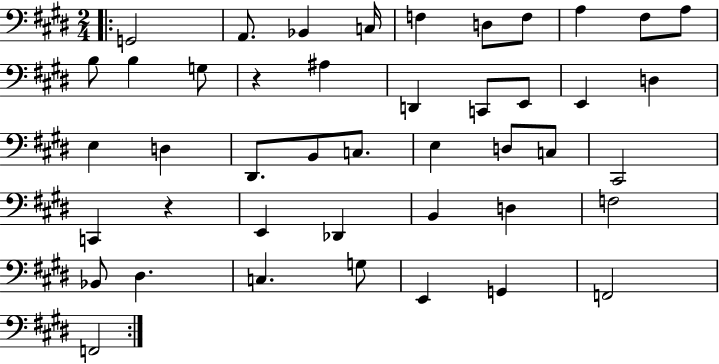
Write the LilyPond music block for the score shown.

{
  \clef bass
  \numericTimeSignature
  \time 2/4
  \key e \major
  \repeat volta 2 { \bar ".|:" g,2 | a,8. bes,4 c16 | f4 d8 f8 | a4 fis8 a8 | \break b8 b4 g8 | r4 ais4 | d,4 c,8 e,8 | e,4 d4 | \break e4 d4 | dis,8. b,8 c8. | e4 d8 c8 | cis,2 | \break c,4 r4 | e,4 des,4 | b,4 d4 | f2 | \break bes,8 dis4. | c4. g8 | e,4 g,4 | f,2 | \break f,2 | }
}